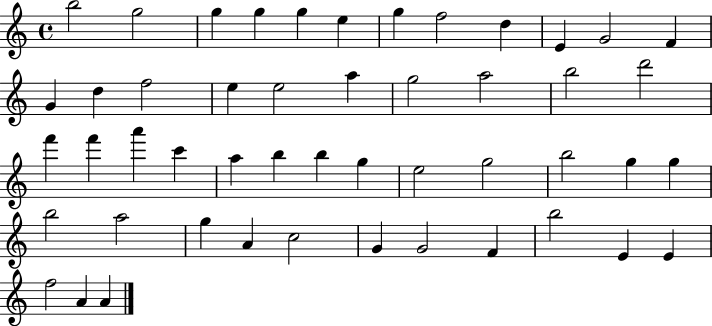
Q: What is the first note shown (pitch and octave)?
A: B5